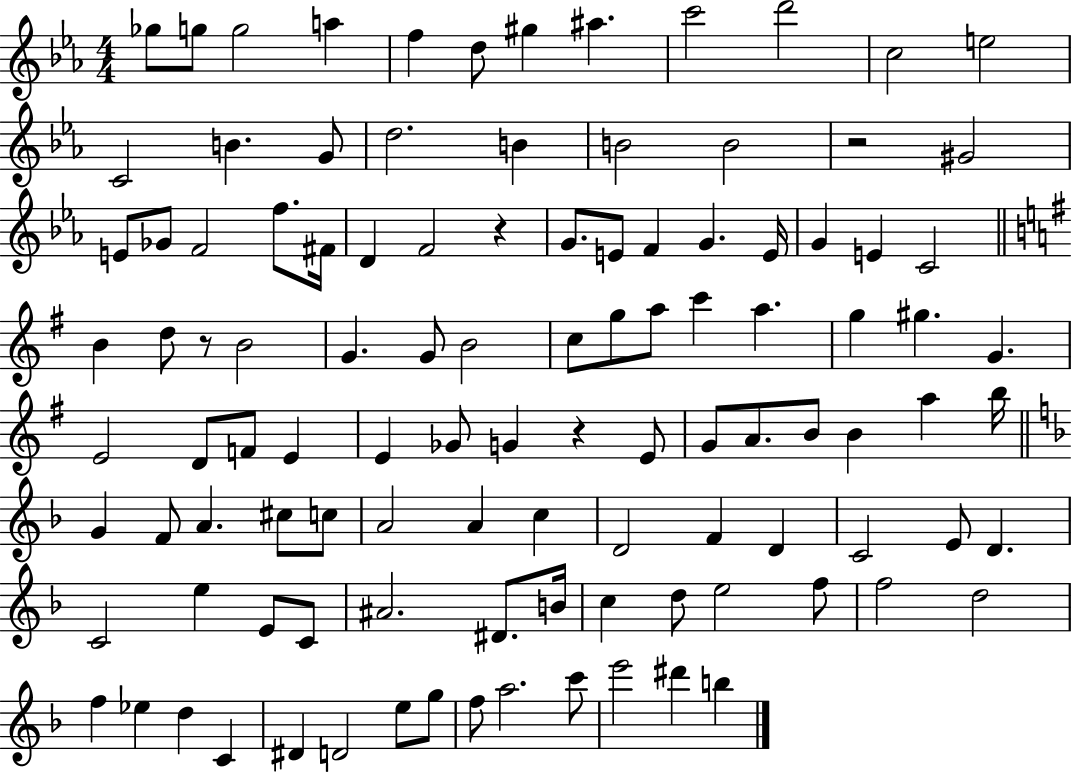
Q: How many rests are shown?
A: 4